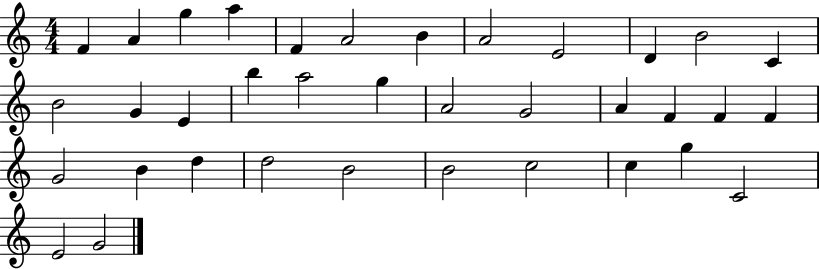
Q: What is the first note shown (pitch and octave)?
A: F4